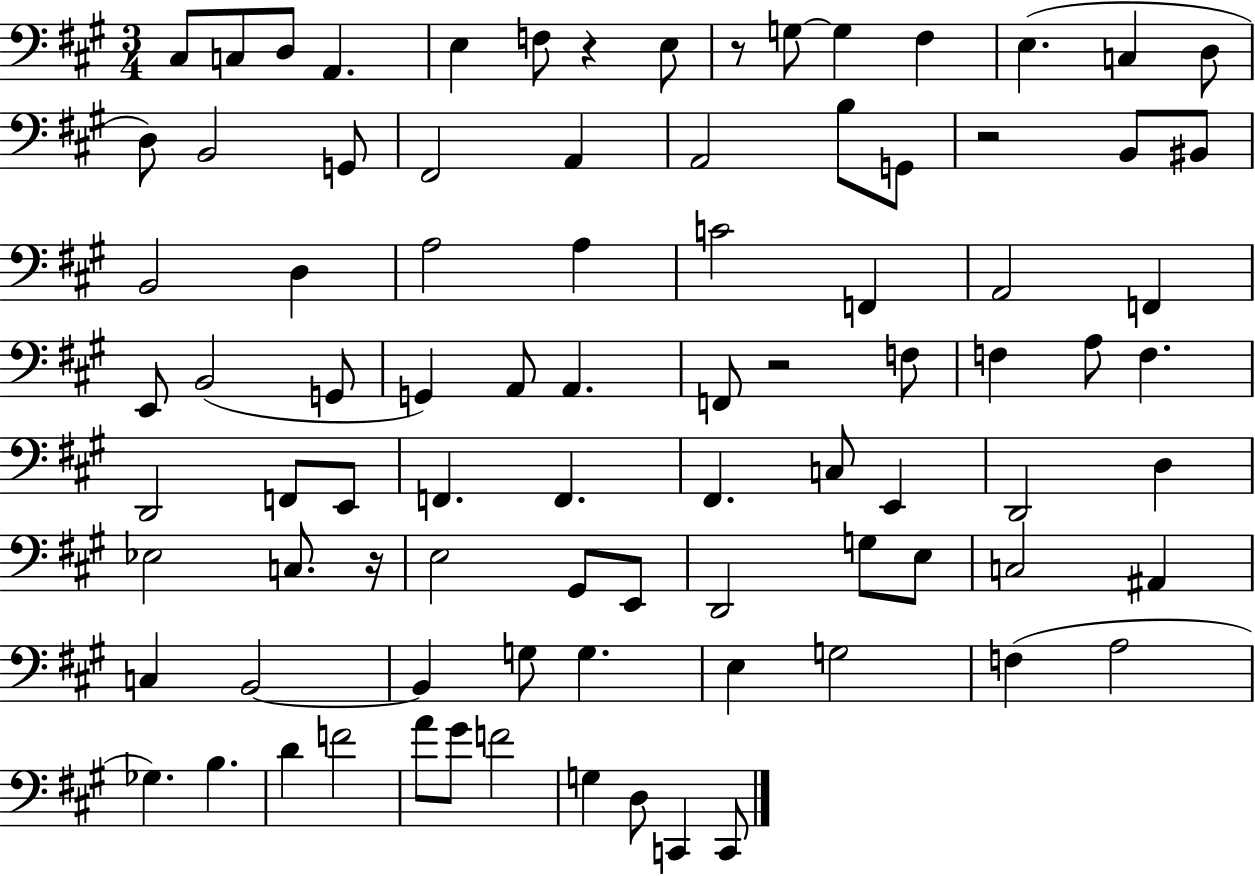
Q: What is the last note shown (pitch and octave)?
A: C2